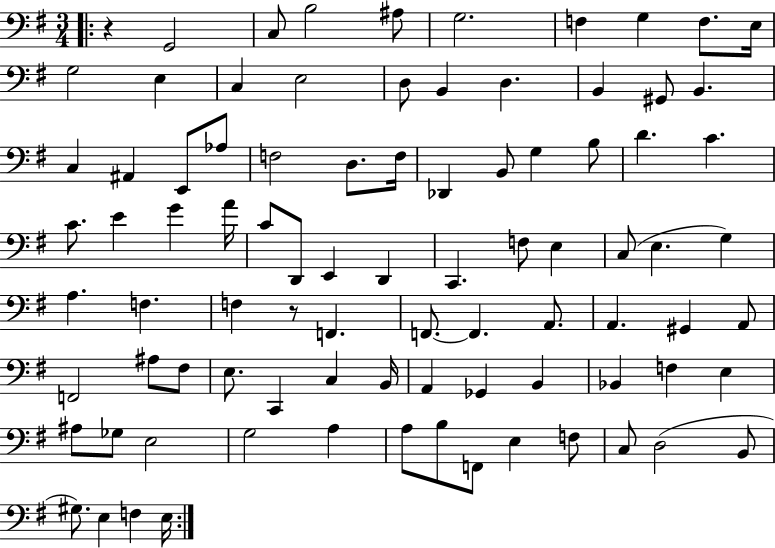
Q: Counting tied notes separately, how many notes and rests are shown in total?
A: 88